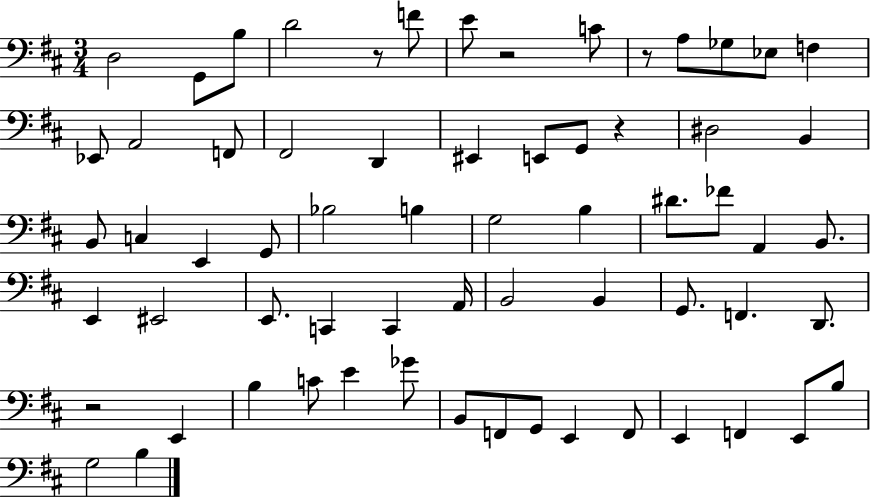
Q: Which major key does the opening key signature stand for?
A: D major